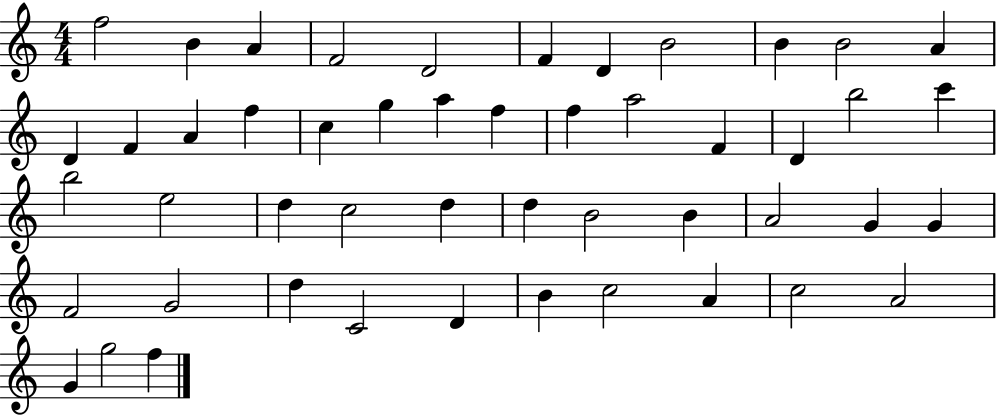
{
  \clef treble
  \numericTimeSignature
  \time 4/4
  \key c \major
  f''2 b'4 a'4 | f'2 d'2 | f'4 d'4 b'2 | b'4 b'2 a'4 | \break d'4 f'4 a'4 f''4 | c''4 g''4 a''4 f''4 | f''4 a''2 f'4 | d'4 b''2 c'''4 | \break b''2 e''2 | d''4 c''2 d''4 | d''4 b'2 b'4 | a'2 g'4 g'4 | \break f'2 g'2 | d''4 c'2 d'4 | b'4 c''2 a'4 | c''2 a'2 | \break g'4 g''2 f''4 | \bar "|."
}